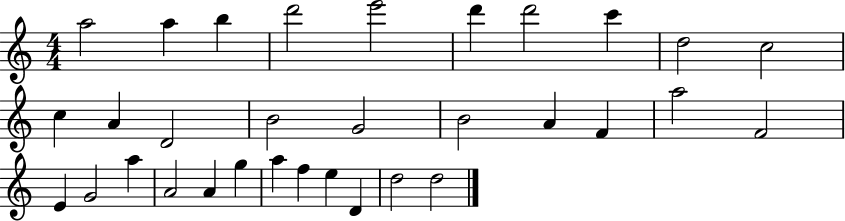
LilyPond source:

{
  \clef treble
  \numericTimeSignature
  \time 4/4
  \key c \major
  a''2 a''4 b''4 | d'''2 e'''2 | d'''4 d'''2 c'''4 | d''2 c''2 | \break c''4 a'4 d'2 | b'2 g'2 | b'2 a'4 f'4 | a''2 f'2 | \break e'4 g'2 a''4 | a'2 a'4 g''4 | a''4 f''4 e''4 d'4 | d''2 d''2 | \break \bar "|."
}